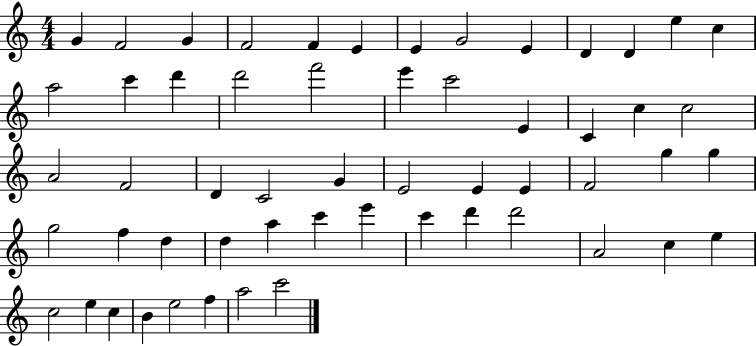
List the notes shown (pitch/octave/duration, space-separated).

G4/q F4/h G4/q F4/h F4/q E4/q E4/q G4/h E4/q D4/q D4/q E5/q C5/q A5/h C6/q D6/q D6/h F6/h E6/q C6/h E4/q C4/q C5/q C5/h A4/h F4/h D4/q C4/h G4/q E4/h E4/q E4/q F4/h G5/q G5/q G5/h F5/q D5/q D5/q A5/q C6/q E6/q C6/q D6/q D6/h A4/h C5/q E5/q C5/h E5/q C5/q B4/q E5/h F5/q A5/h C6/h